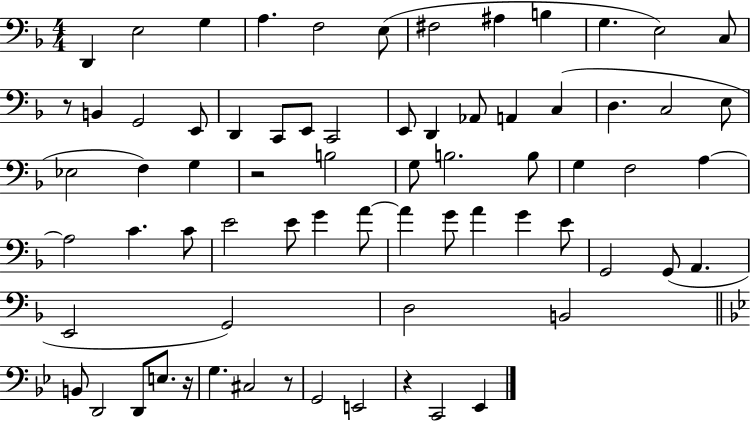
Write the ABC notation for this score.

X:1
T:
M:4/4
L:1/8
K:F clef=bass
D,,2 E,4 G,2 | A,3 F,4 (E, | ^F,4 ^A,2 =B,2 | G,3 E,4) C, |
z =B,,2 G,,4 E,, | D,,2 C,, E,, C,,4 | E,, D,,2 _A,, =A,,2 (C,2 | D,3 C,4 E, |
_E,4 F,2) G,2 | z4 =B,4 | G, =B,6 =B, | G,2 F,4 A,2- |
A,4 C3 C | E4 E G2 A- | A2 G A2 G2 E | G,,4 (G,, A,,3 |
E,,4 G,,4) | D,4 =B,,4 ||
K:Bb clef=bass
=B,, D,,4 D,, =E,3/2 z/2 | G,3 ^C,4 z | G,,4 =E,,4 | z2 C,,4 E,,2 |]